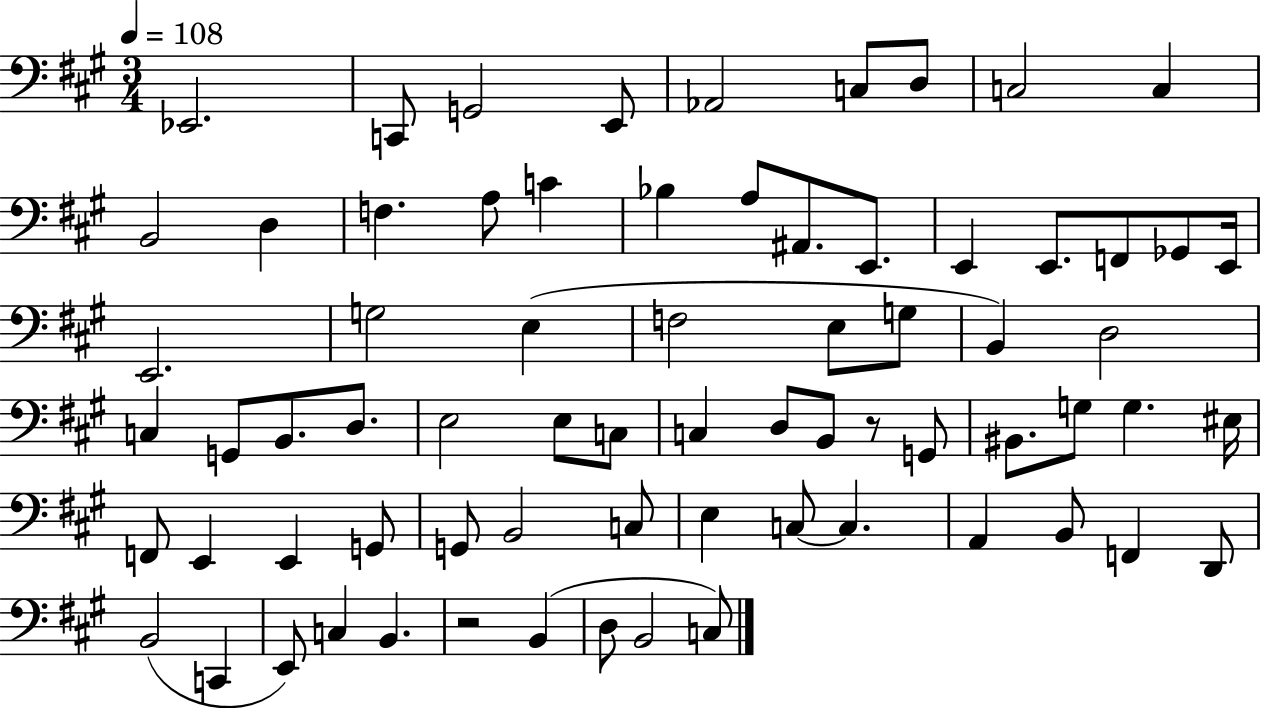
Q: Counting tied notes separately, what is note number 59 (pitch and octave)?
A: F2